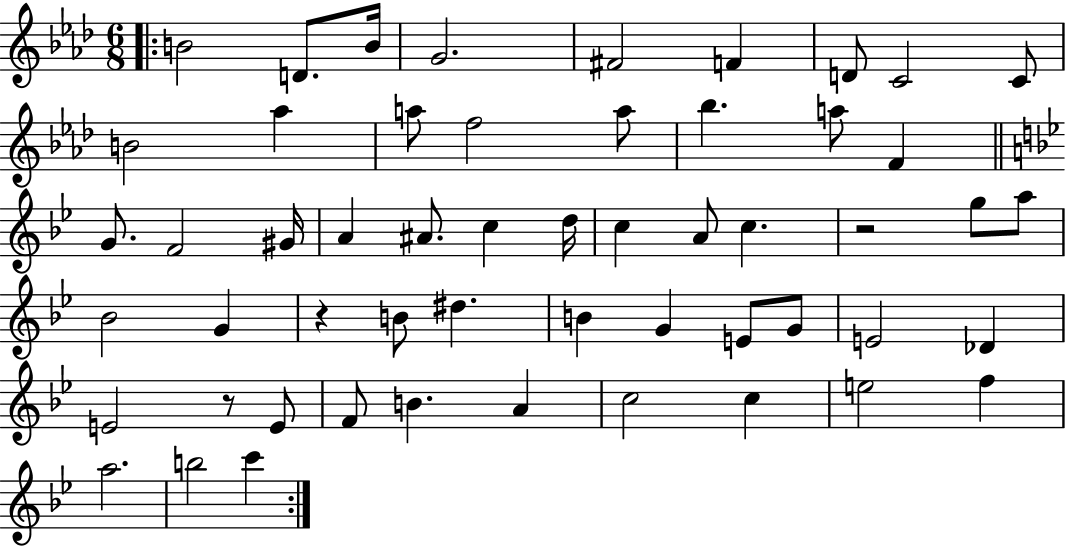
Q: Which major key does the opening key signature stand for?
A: Ab major